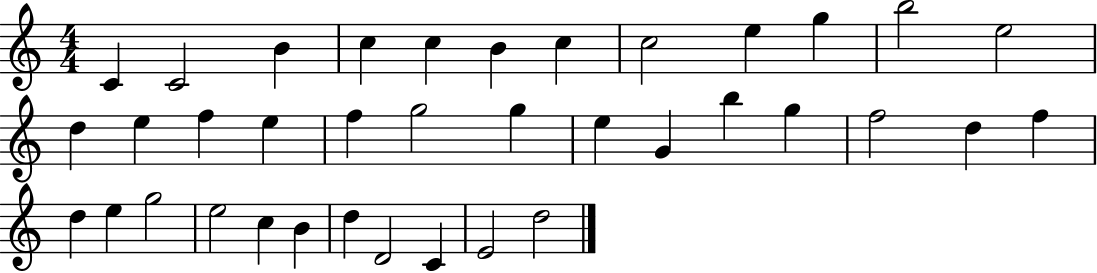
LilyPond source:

{
  \clef treble
  \numericTimeSignature
  \time 4/4
  \key c \major
  c'4 c'2 b'4 | c''4 c''4 b'4 c''4 | c''2 e''4 g''4 | b''2 e''2 | \break d''4 e''4 f''4 e''4 | f''4 g''2 g''4 | e''4 g'4 b''4 g''4 | f''2 d''4 f''4 | \break d''4 e''4 g''2 | e''2 c''4 b'4 | d''4 d'2 c'4 | e'2 d''2 | \break \bar "|."
}